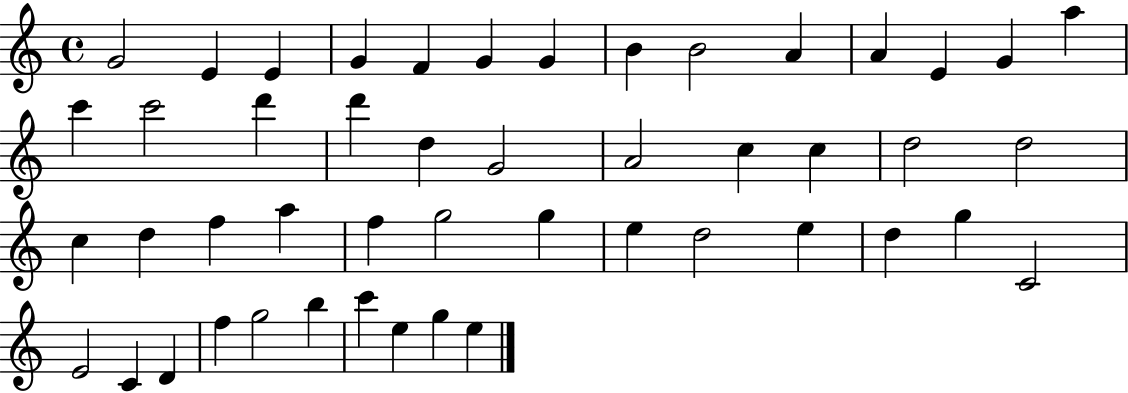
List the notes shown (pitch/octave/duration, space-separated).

G4/h E4/q E4/q G4/q F4/q G4/q G4/q B4/q B4/h A4/q A4/q E4/q G4/q A5/q C6/q C6/h D6/q D6/q D5/q G4/h A4/h C5/q C5/q D5/h D5/h C5/q D5/q F5/q A5/q F5/q G5/h G5/q E5/q D5/h E5/q D5/q G5/q C4/h E4/h C4/q D4/q F5/q G5/h B5/q C6/q E5/q G5/q E5/q